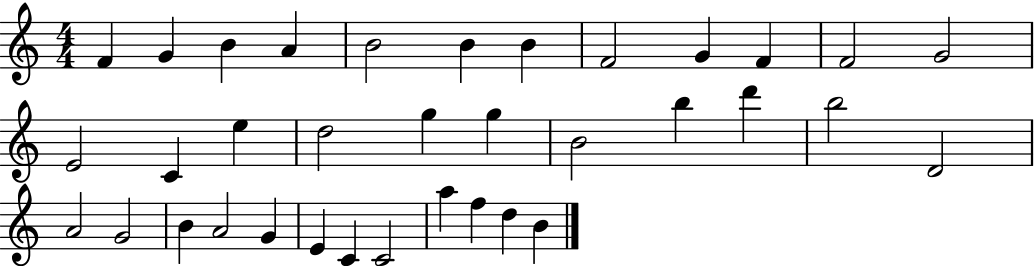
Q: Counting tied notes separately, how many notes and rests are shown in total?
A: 35